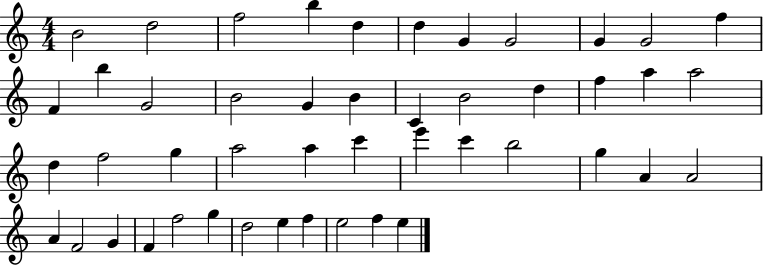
B4/h D5/h F5/h B5/q D5/q D5/q G4/q G4/h G4/q G4/h F5/q F4/q B5/q G4/h B4/h G4/q B4/q C4/q B4/h D5/q F5/q A5/q A5/h D5/q F5/h G5/q A5/h A5/q C6/q E6/q C6/q B5/h G5/q A4/q A4/h A4/q F4/h G4/q F4/q F5/h G5/q D5/h E5/q F5/q E5/h F5/q E5/q